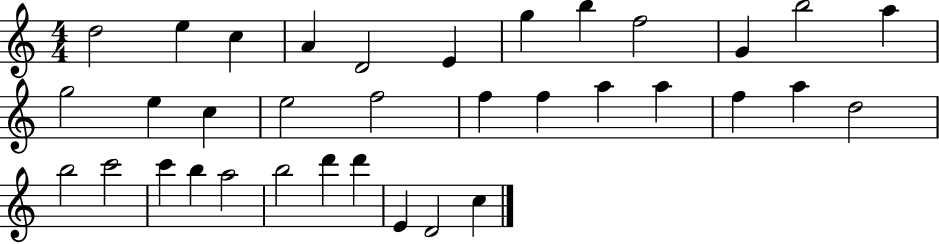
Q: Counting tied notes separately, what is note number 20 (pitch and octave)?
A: A5